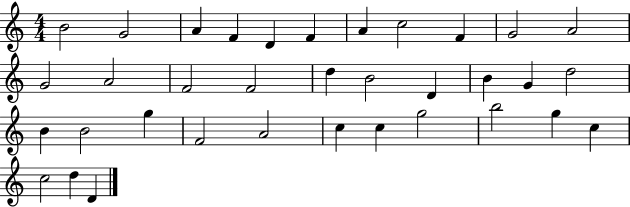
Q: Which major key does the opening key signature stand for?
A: C major